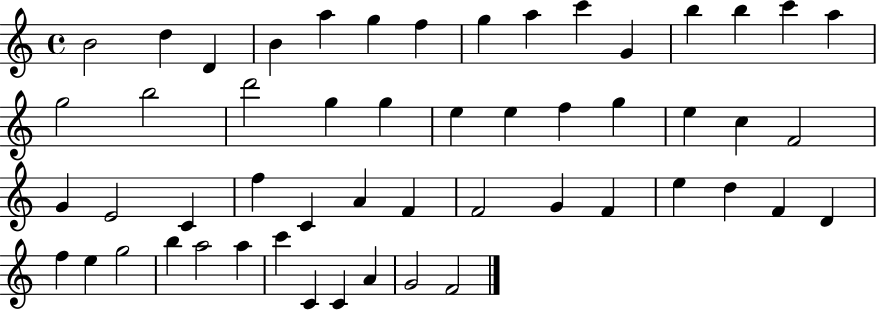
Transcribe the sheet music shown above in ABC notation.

X:1
T:
M:C
L:1/8
K:C
B4 d2 D2 | B2 a2 g2 f2 | g2 a2 c'2 G2 | b2 b2 c'2 a2 |
g4 b4 | d'4 g2 g2 | e2 e2 f2 g2 | e2 c2 F4 |
G2 E4 C2 | f2 C2 A2 F2 | F4 G2 F2 | e2 d2 F2 D2 |
f2 e2 g4 | b2 a4 a2 | c'2 C2 C2 A2 | G4 F4 |]